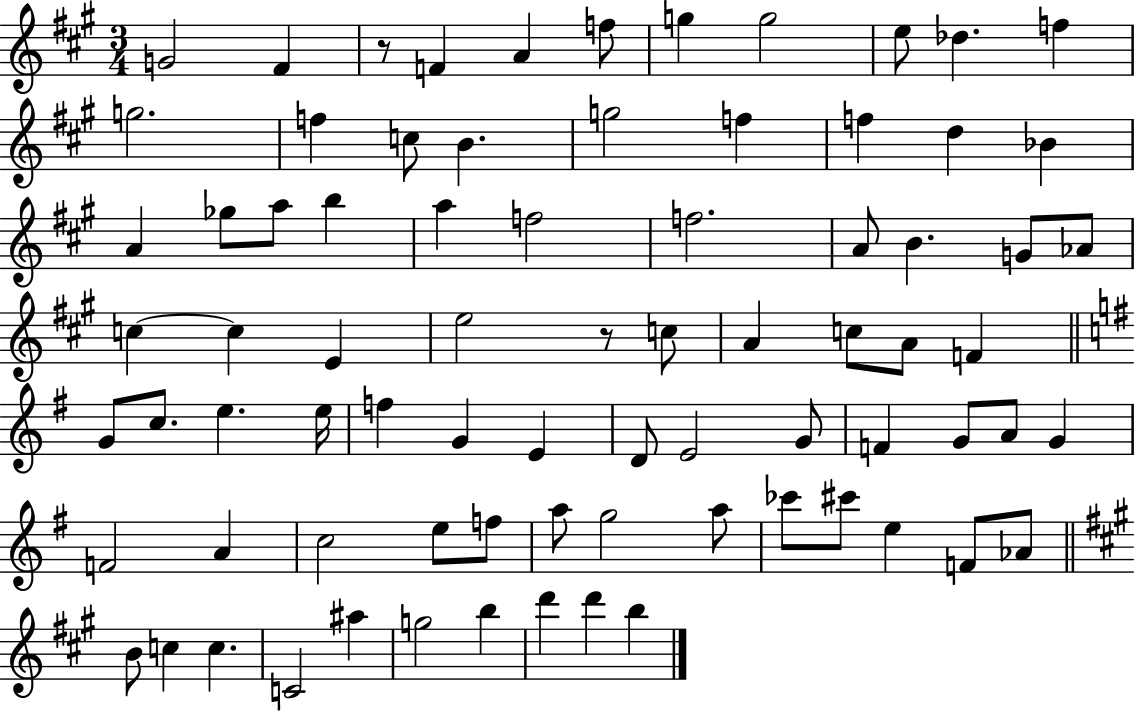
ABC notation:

X:1
T:
M:3/4
L:1/8
K:A
=G4 F2 | z =F2 A2 =f | =g2 =g4 | e _d3 =f2 |
=g6 | =f2 =c B3 | =g4 =f2 | =f2 d2 _B2 |
A2 _g a b2 | a2 =f4 | =f6 | A B3 =G _A |
=c2- =c2 E2 | e4 z =c | A2 =c A =F2 ||
K:Em
G c3/2 e3 e/2 | =f2 G2 E2 | D E4 G | =F2 G A G2 |
=F4 A2 | c4 e =f | a g4 a | _c' ^c' e2 =F _A ||
K:A
B =c2 =c3 | =C4 ^a2 | =g4 b2 | d'2 d'2 b2 |]